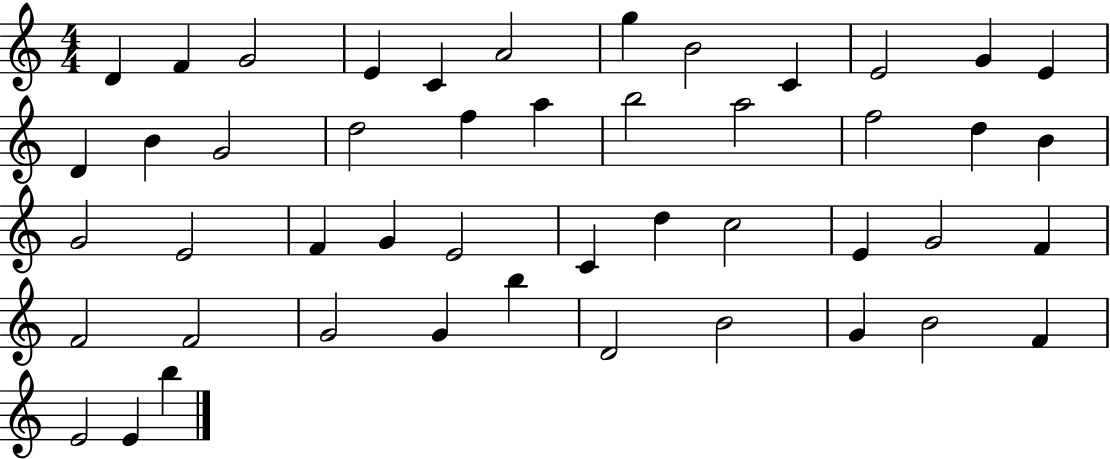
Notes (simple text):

D4/q F4/q G4/h E4/q C4/q A4/h G5/q B4/h C4/q E4/h G4/q E4/q D4/q B4/q G4/h D5/h F5/q A5/q B5/h A5/h F5/h D5/q B4/q G4/h E4/h F4/q G4/q E4/h C4/q D5/q C5/h E4/q G4/h F4/q F4/h F4/h G4/h G4/q B5/q D4/h B4/h G4/q B4/h F4/q E4/h E4/q B5/q